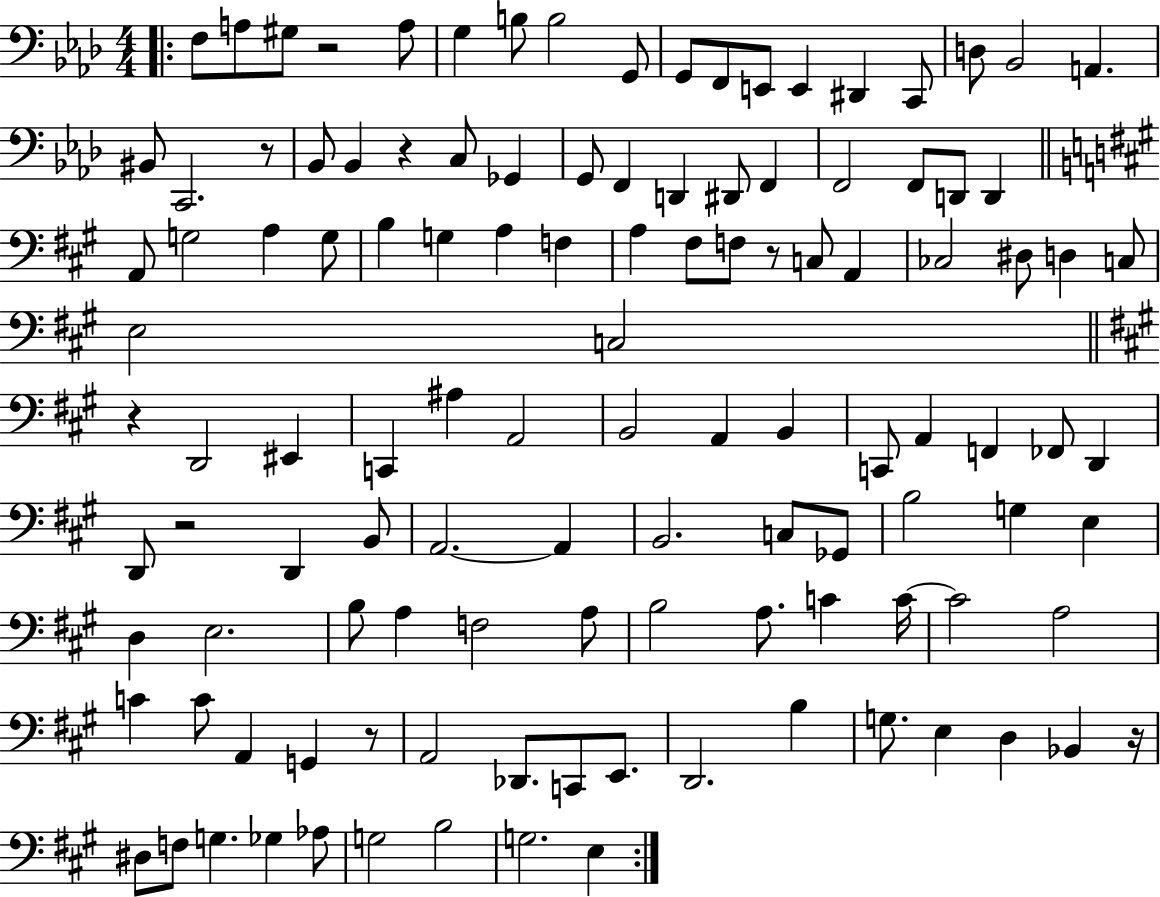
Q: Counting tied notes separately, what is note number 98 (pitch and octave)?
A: G3